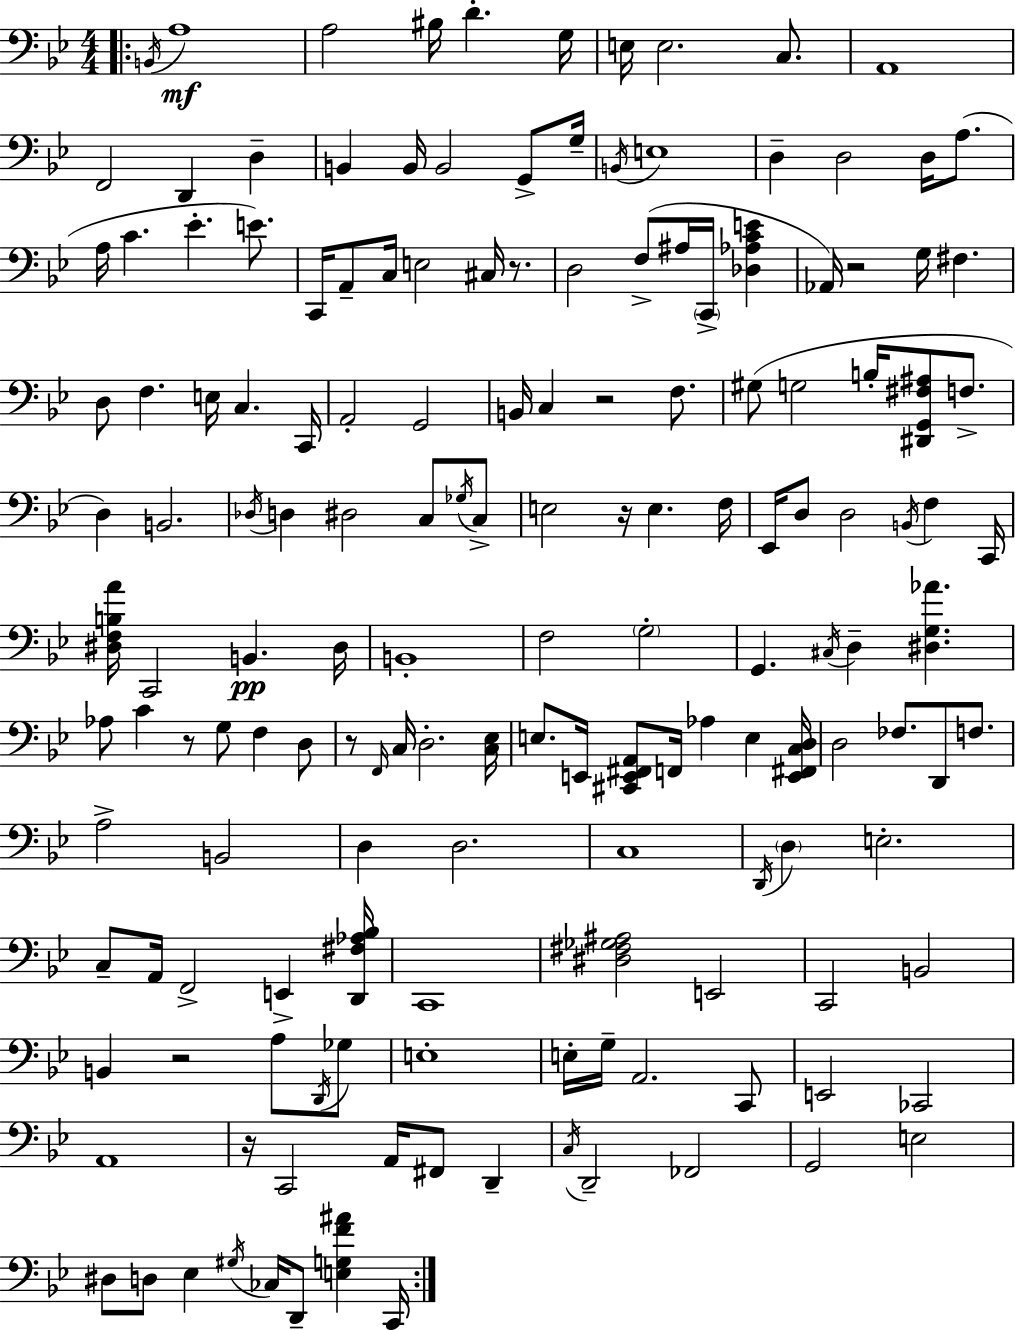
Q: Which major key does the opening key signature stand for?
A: Bb major